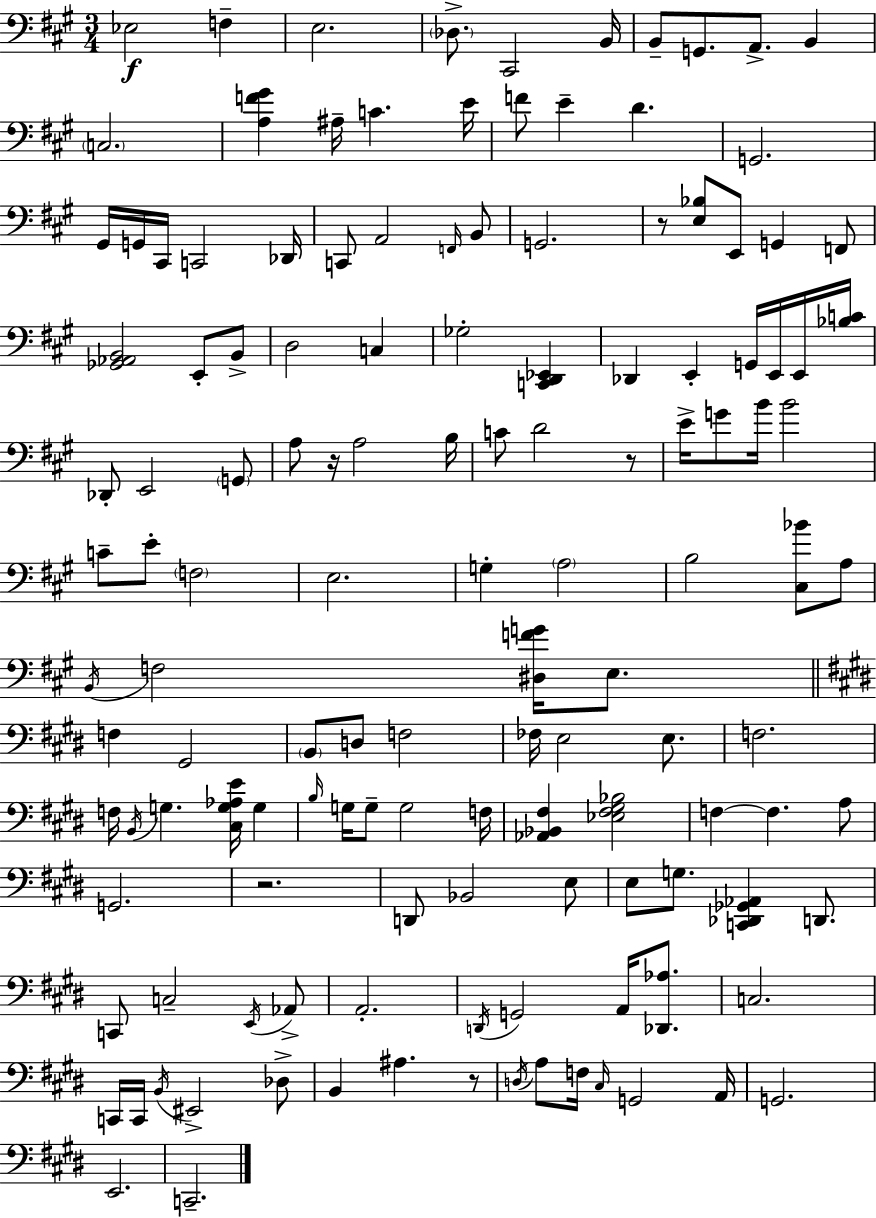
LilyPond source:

{
  \clef bass
  \numericTimeSignature
  \time 3/4
  \key a \major
  ees2\f f4-- | e2. | \parenthesize des8.-> cis,2 b,16 | b,8-- g,8. a,8.-> b,4 | \break \parenthesize c2. | <a f' gis'>4 ais16-- c'4. e'16 | f'8 e'4-- d'4. | g,2. | \break gis,16 g,16 cis,16 c,2 des,16 | c,8 a,2 \grace { f,16 } b,8 | g,2. | r8 <e bes>8 e,8 g,4 f,8 | \break <ges, aes, b,>2 e,8-. b,8-> | d2 c4 | ges2-. <c, d, ees,>4 | des,4 e,4-. g,16 e,16 e,16 <bes c'>16 | \break des,8-. e,2 \parenthesize g,8 | a8 r16 a2 b16 | c'8 d'2 r8 | e'16-> g'8 b'16 b'2 | \break c'8-- e'8-. \parenthesize f2 | e2. | g4-. \parenthesize a2 | b2 <cis bes'>8 a8 | \break \acciaccatura { b,16 } f2 <dis f' g'>16 e8. | \bar "||" \break \key e \major f4 gis,2 | \parenthesize b,8 d8 f2 | fes16 e2 e8. | f2. | \break f16 \acciaccatura { b,16 } g4. <cis g aes e'>16 g4 | \grace { b16 } g16 g8-- g2 f16 | <aes, bes, fis>4 <ees fis gis bes>2 | f4~ f4. a8 | \break g,2. | r2. | d,8 bes,2 e8 | e8 g8. <c, des, ges, aes,>4 d,8. | \break c,8 c2-- \acciaccatura { e,16 } aes,8-> | a,2.-. | \acciaccatura { d,16 } g,2 a,16 <des, aes>8. | c2. | \break c,16 c,16 \acciaccatura { b,16 } eis,2-> des8-> | b,4 ais4. r8 | \acciaccatura { d16 } a8 f16 \grace { cis16 } g,2 a,16 | g,2. | \break e,2. | c,2.-- | \bar "|."
}